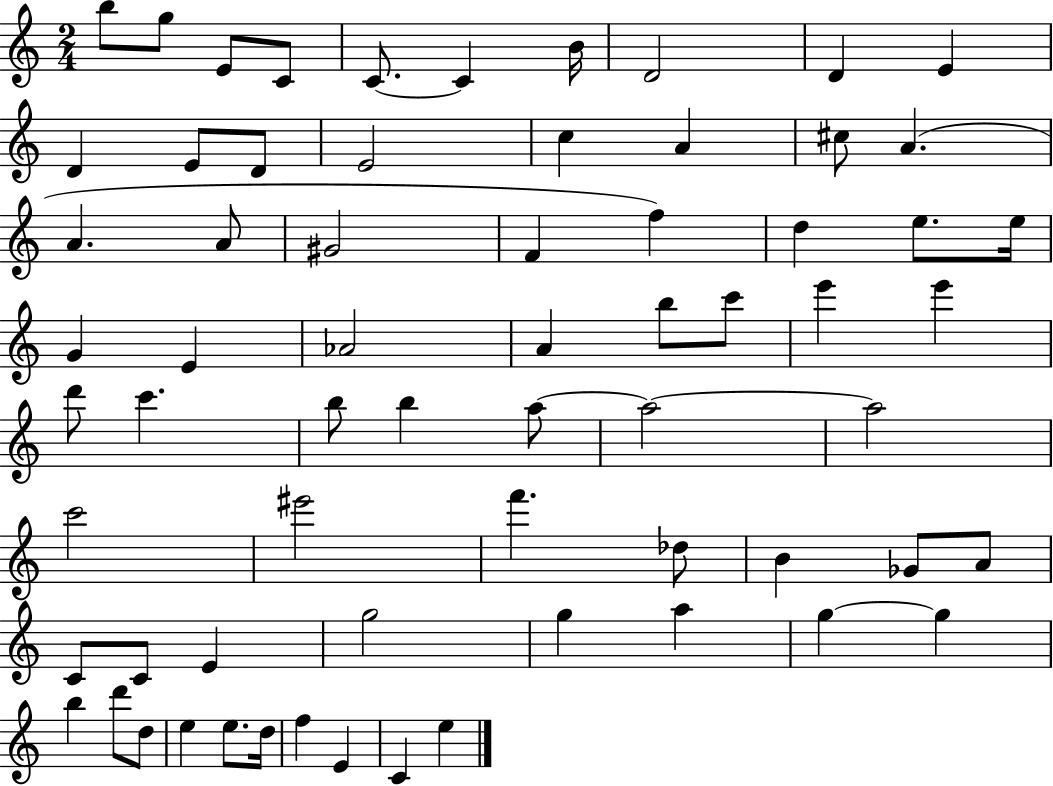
B5/e G5/e E4/e C4/e C4/e. C4/q B4/s D4/h D4/q E4/q D4/q E4/e D4/e E4/h C5/q A4/q C#5/e A4/q. A4/q. A4/e G#4/h F4/q F5/q D5/q E5/e. E5/s G4/q E4/q Ab4/h A4/q B5/e C6/e E6/q E6/q D6/e C6/q. B5/e B5/q A5/e A5/h A5/h C6/h E#6/h F6/q. Db5/e B4/q Gb4/e A4/e C4/e C4/e E4/q G5/h G5/q A5/q G5/q G5/q B5/q D6/e D5/e E5/q E5/e. D5/s F5/q E4/q C4/q E5/q